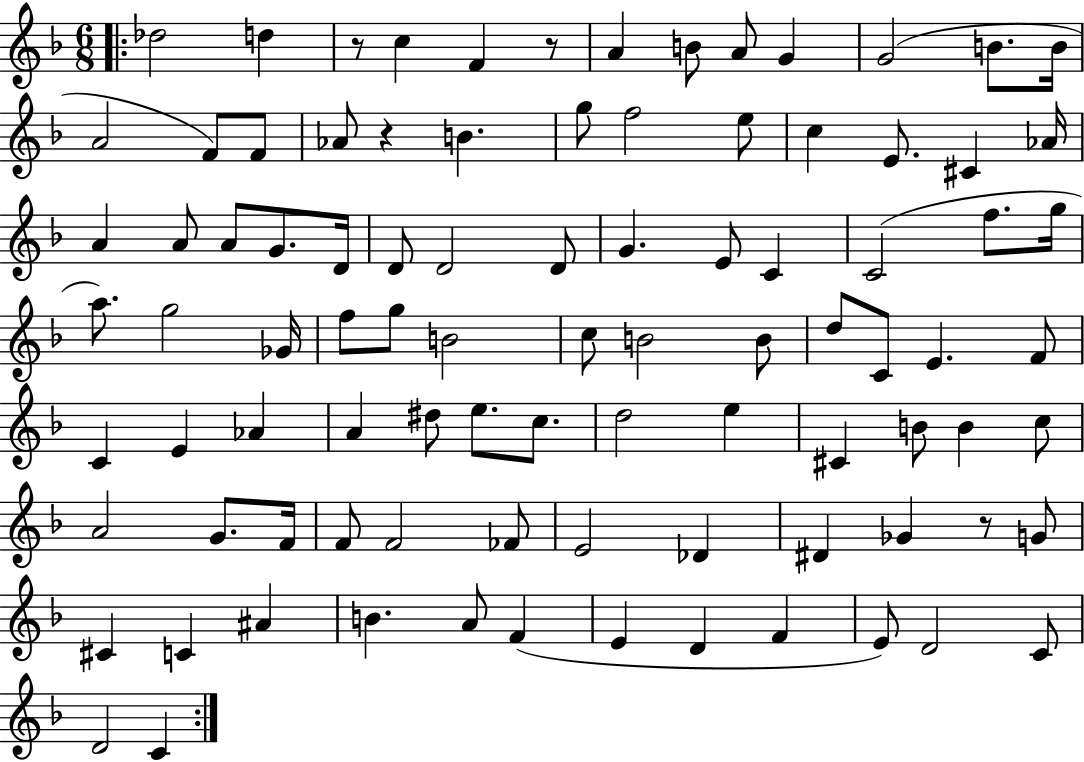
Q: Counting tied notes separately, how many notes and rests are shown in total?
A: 92